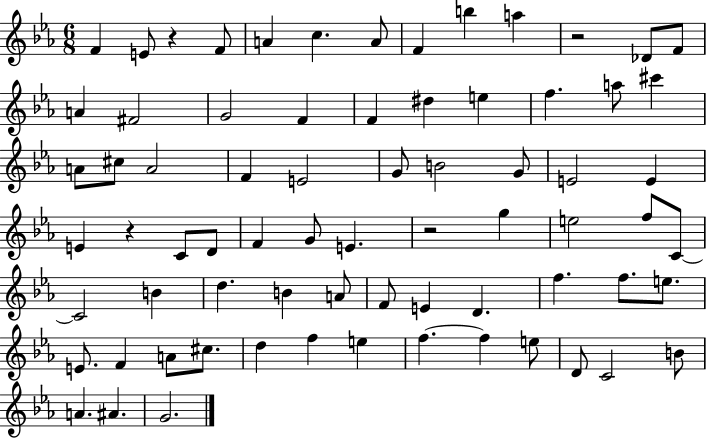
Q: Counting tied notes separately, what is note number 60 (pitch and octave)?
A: F5